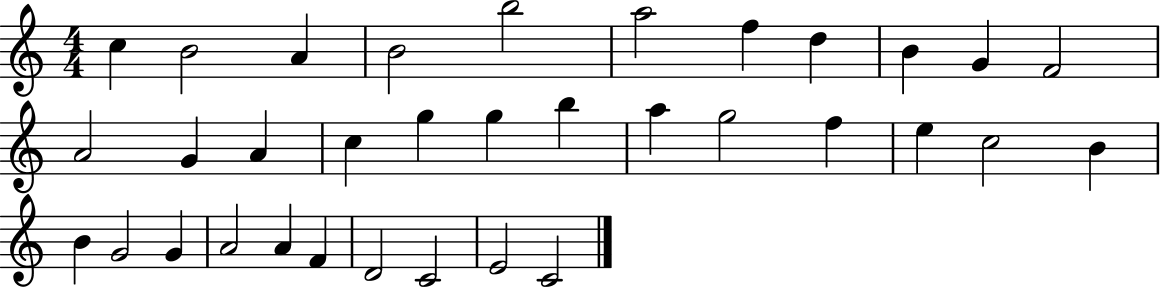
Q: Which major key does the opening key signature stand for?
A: C major